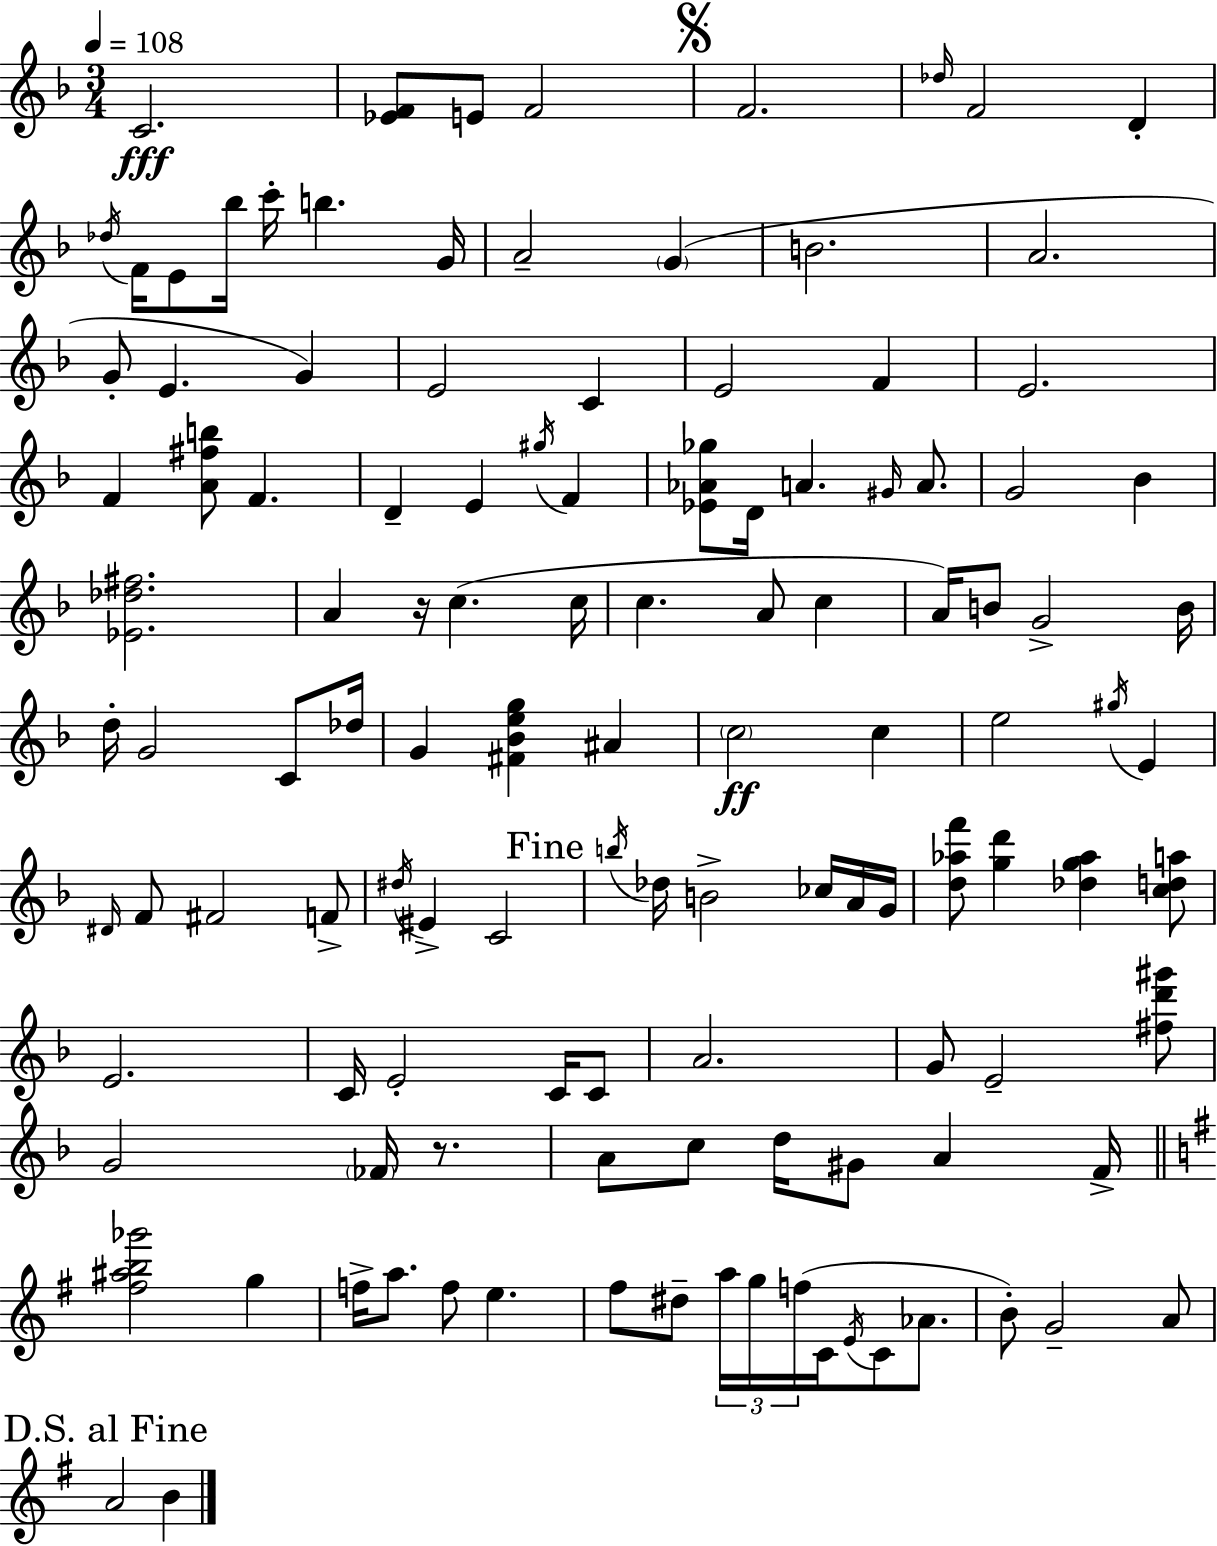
{
  \clef treble
  \numericTimeSignature
  \time 3/4
  \key f \major
  \tempo 4 = 108
  c'2.\fff | <ees' f'>8 e'8 f'2 | \mark \markup { \musicglyph "scripts.segno" } f'2. | \grace { des''16 } f'2 d'4-. | \break \acciaccatura { des''16 } f'16 e'8 bes''16 c'''16-. b''4. g'16 | a'2-- \parenthesize g'4( | b'2. | a'2. | \break g'8-. e'4. g'4) | e'2 c'4 | e'2 f'4 | e'2. | \break f'4 <a' fis'' b''>8 f'4. | d'4-- e'4 \acciaccatura { gis''16 } f'4 | <ees' aes' ges''>8 d'16 a'4. \grace { gis'16 } a'8. | g'2 bes'4 | \break <ees' des'' fis''>2. | a'4 r16 c''4.( c''16 | c''4. a'8 c''4 | a'16) b'8 g'2-> b'16 | \break d''16-. g'2 c'8 des''16 | g'4 <fis' bes' e'' g''>4 ais'4 | \parenthesize c''2\ff c''4 | e''2 \acciaccatura { gis''16 } e'4 | \break \grace { dis'16 } f'8 fis'2 f'8-> | \acciaccatura { dis''16 } eis'4-> c'2 | \once \override Score.RehearsalMark.break-visibility = #begin-of-line-invisible \once \override Score.RehearsalMark.self-alignment-X = #RIGHT \mark "Fine" \acciaccatura { b''16 } des''16 b'2-> ces''16 a'16 g'16 | <d'' aes'' f'''>8 <g'' d'''>4 <des'' g'' aes''>4 <c'' d'' a''>8 | \break e'2. | c'16 e'2-. c'16 c'8 | a'2. | g'8 e'2-- <fis'' d''' gis'''>8 | \break g'2 \parenthesize fes'16 r8. | a'8 c''8 d''16 gis'8 a'4 f'16-> | \bar "||" \break \key g \major <fis'' ais'' b'' ges'''>2 g''4 | f''16-> a''8. f''8 e''4. | fis''8 dis''8-- \tuplet 3/2 { a''16 g''16 f''16( } c'16 \acciaccatura { e'16 } c'8 aes'8. | b'8-.) g'2-- a'8 | \break a'2 b'4 | \once \override Score.RehearsalMark.break-visibility = #begin-of-line-invisible \once \override Score.RehearsalMark.self-alignment-X = #RIGHT \mark "D.S. al Fine" \bar "|."
}